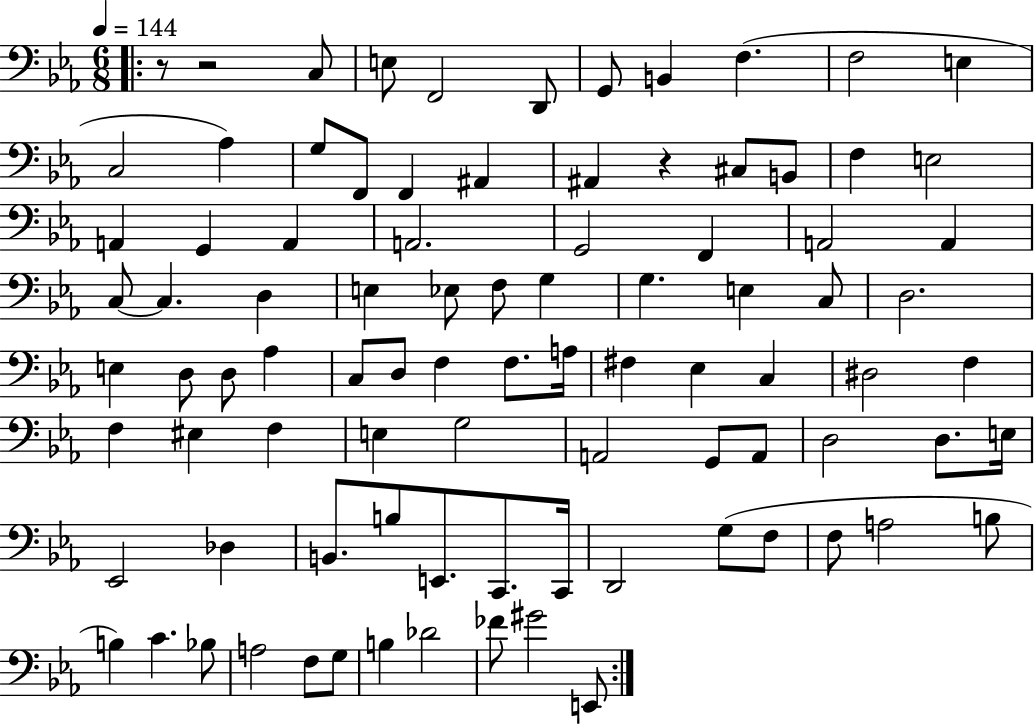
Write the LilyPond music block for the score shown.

{
  \clef bass
  \numericTimeSignature
  \time 6/8
  \key ees \major
  \tempo 4 = 144
  \repeat volta 2 { \bar ".|:" r8 r2 c8 | e8 f,2 d,8 | g,8 b,4 f4.( | f2 e4 | \break c2 aes4) | g8 f,8 f,4 ais,4 | ais,4 r4 cis8 b,8 | f4 e2 | \break a,4 g,4 a,4 | a,2. | g,2 f,4 | a,2 a,4 | \break c8~ c4. d4 | e4 ees8 f8 g4 | g4. e4 c8 | d2. | \break e4 d8 d8 aes4 | c8 d8 f4 f8. a16 | fis4 ees4 c4 | dis2 f4 | \break f4 eis4 f4 | e4 g2 | a,2 g,8 a,8 | d2 d8. e16 | \break ees,2 des4 | b,8. b8 e,8. c,8. c,16 | d,2 g8( f8 | f8 a2 b8 | \break b4) c'4. bes8 | a2 f8 g8 | b4 des'2 | fes'8 gis'2 e,8 | \break }
}